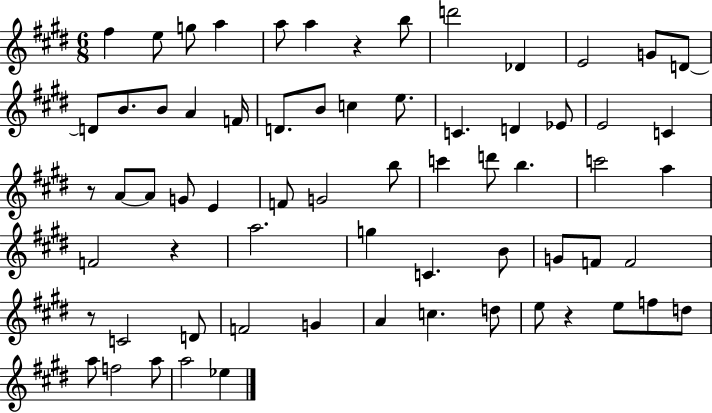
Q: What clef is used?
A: treble